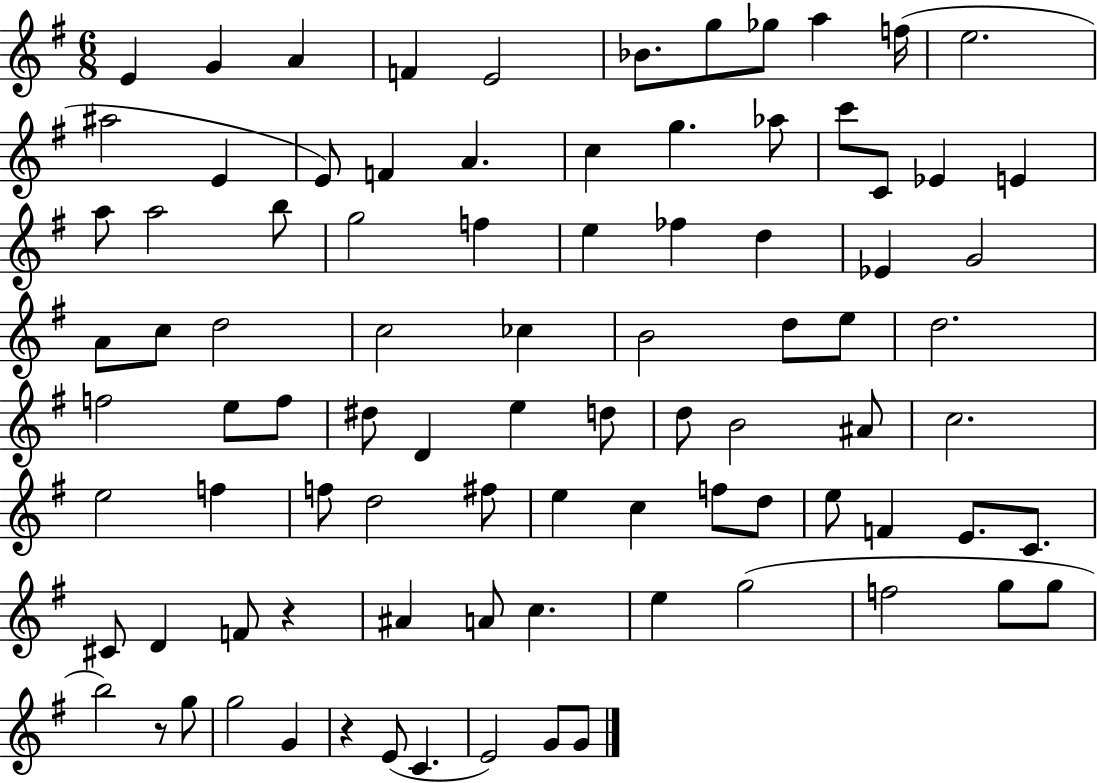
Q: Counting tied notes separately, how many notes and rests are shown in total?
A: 89